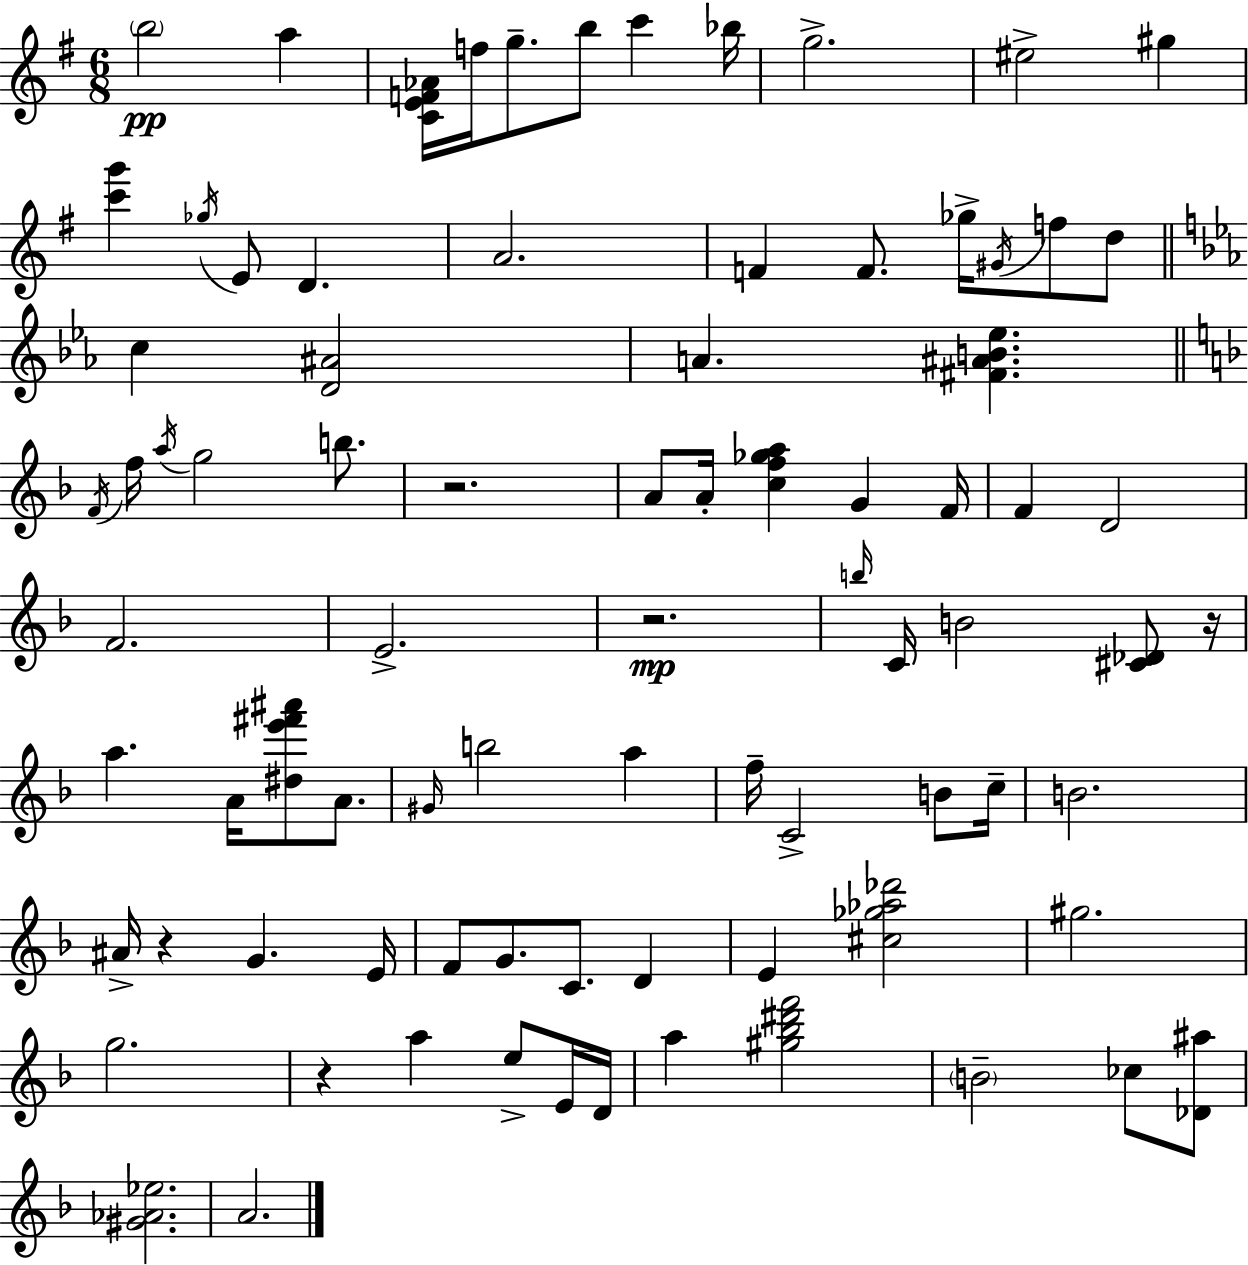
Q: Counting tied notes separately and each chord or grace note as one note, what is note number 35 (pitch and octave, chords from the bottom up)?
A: G4